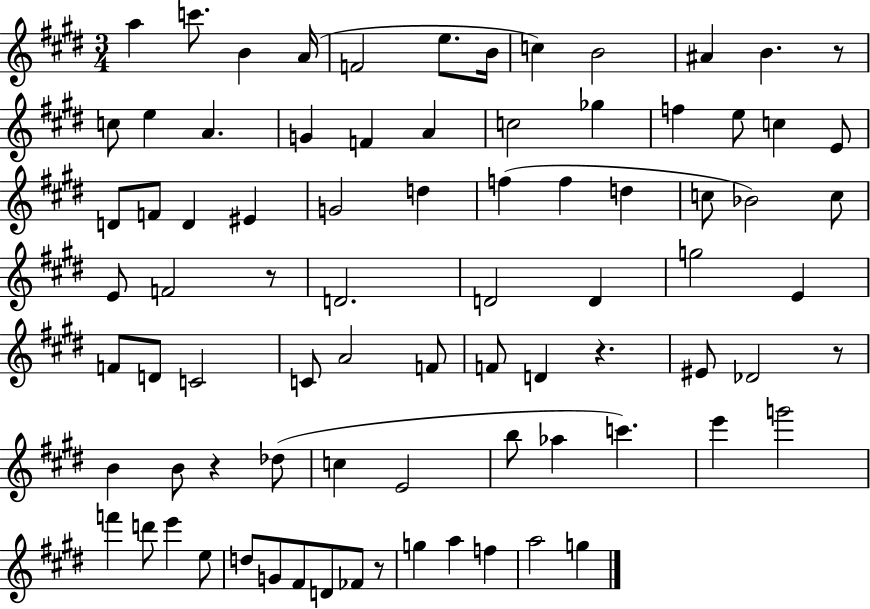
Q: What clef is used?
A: treble